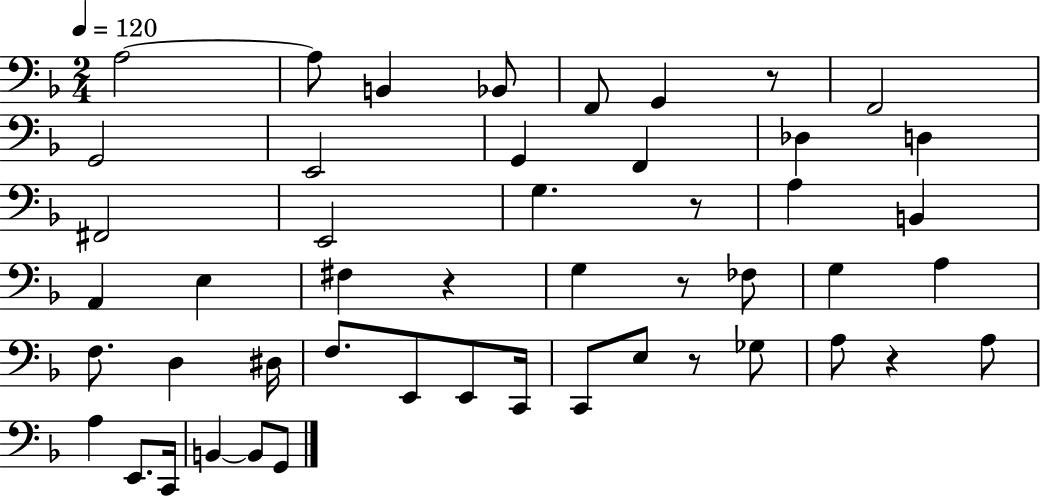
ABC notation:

X:1
T:
M:2/4
L:1/8
Q:1/4=120
K:F clef=bass
A,4- | A, =B,,2 _B,, | F,, G,,2 z | F,,4 |
G,,4 | E,,4 | G,,2 F,,2 | _D,2 =D,2 |
^F,,4 | E,,4 | G,3 z | A,2 =B,,2 |
A,,2 E,2 | ^F,2 z2 | G,2 z _F, | G,2 A,2 |
F,3/2 D,2 ^D,/2 | F,3/2 E,, E,, C,,/2 | C,, E, z _G, | A, z2 A, |
A,2 E,,3/2 C,,/2 | =B,,2- =B,, G,, |]